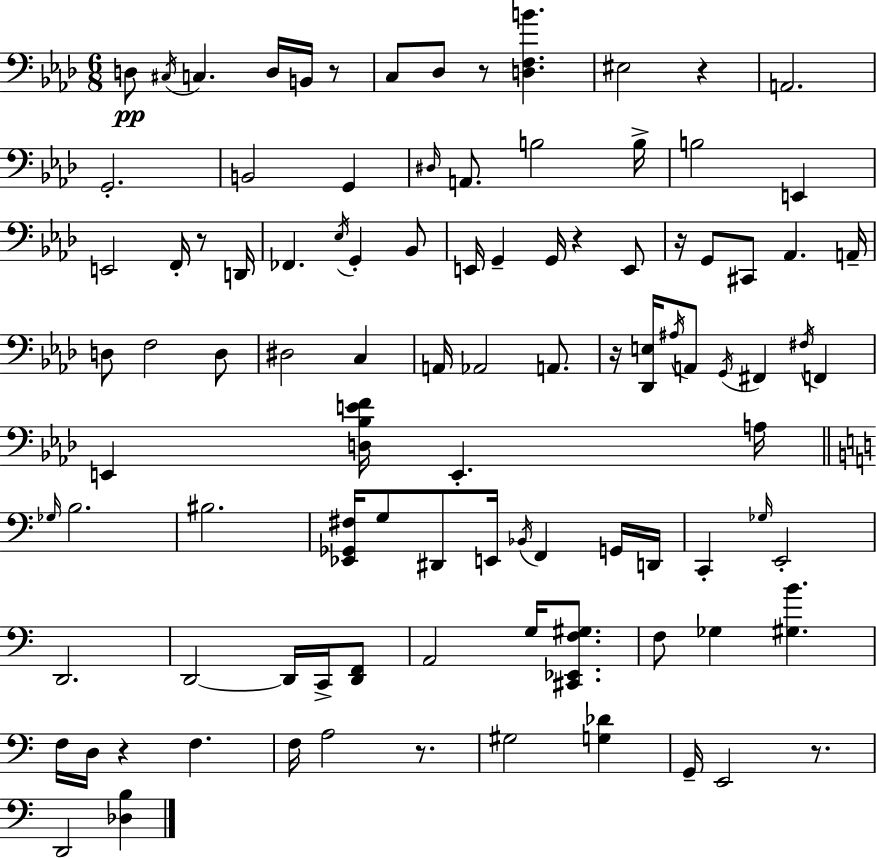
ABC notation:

X:1
T:
M:6/8
L:1/8
K:Ab clef=bass
!pp!=D, {/^C,/2} =C,3 =D,/2 =B,,/2 z | C, D, z [=D,F,=B]3 | ^E,4 z2 | =A,,6 |
.G,,6 | =B,,4 G,,2 | {^D,/2} =A,,3/2 =B,4 !accent!=B,/2 | =B,4 =E,,2 |
=E,,4 .F,,/2 z =D,,/2 | _F,,3 {/E,/2} .G,,2 B,, | =E,,/2 !tenuto!G,,2 G,,/2 z2 =E,, | z/2 G,, ^C,, A,,3 !tenuto!=A,,/2 |
=D, F,4 =D, | ^D,4 C,2 | =A,,/2 _A,,4 =A,,3/2 | z/2 [D,,=E,]/2 {/^A,/2} =A,, {/G,,/2} ^F,,2 {/^F,/2} =F,,2 |
=E,,2 [=D,B,=EF]/2 .=E,,3 =A,/2 ||
K:Am clef=bass
{_G,/2} B,6 | ^B,6 | [_E,,_G,,^F,]/2 =G, ^D,, =E,,/2 {/_B,,/2} =F,,2 =G,,/2 =D,,/2 | .C,,2 {_G,/2} .E,,4 |
D,,6 | D,,4- D,,/2 !accent!C,,/2 [D,,F,,] | A,,4 G,/2 [^C,,_E,,F,^G,]3/2 | F, _G,2 [^G,B]3 |
F,/2 D,/2 z2 F,3 | F,/2 A,4 z3/2 | ^G,4 [=G,_D]2 | !tenuto!G,,/2 E,,4 z3/2 |
D,,4 [_D,B,]2 |]